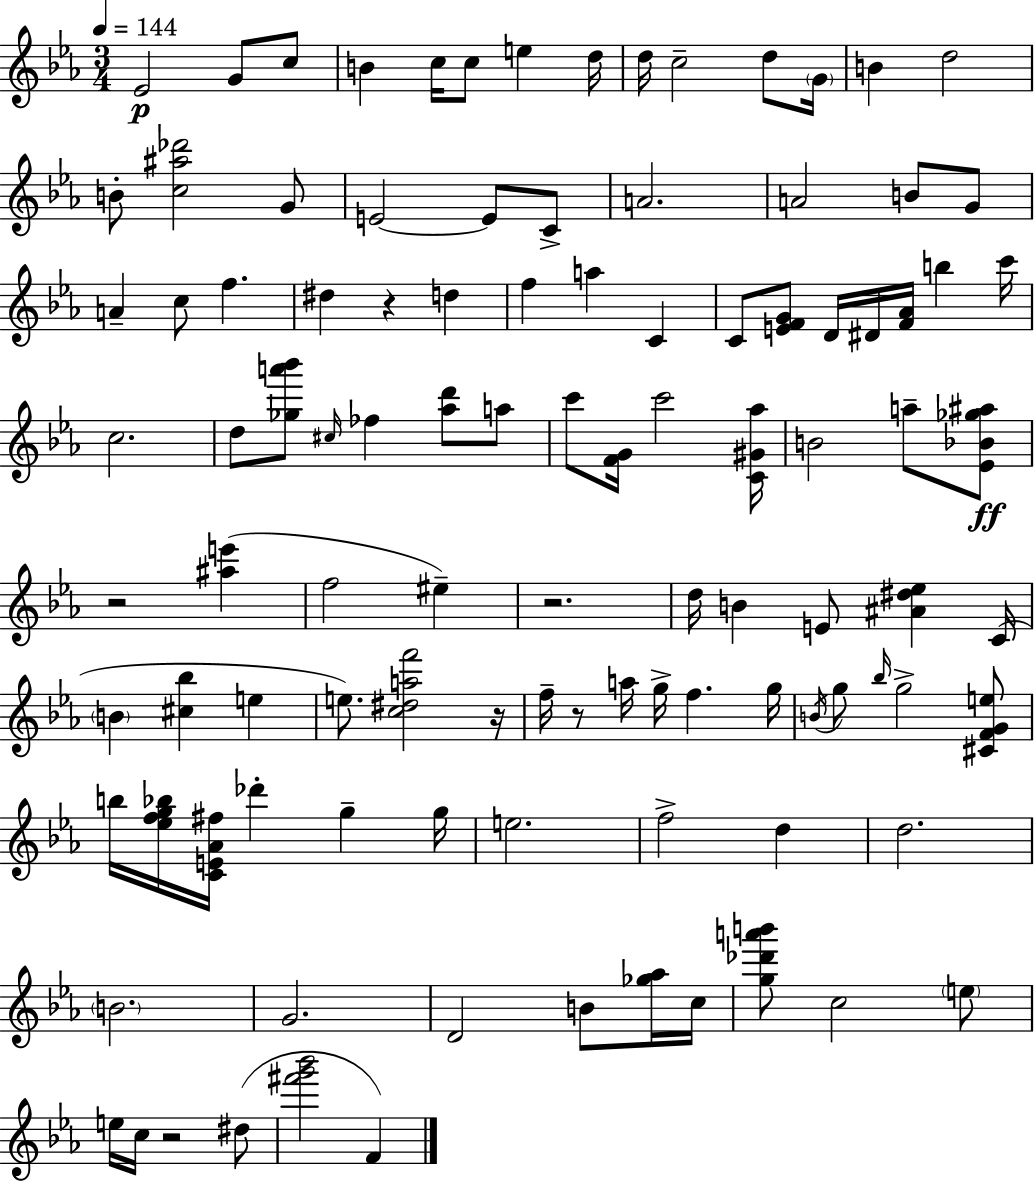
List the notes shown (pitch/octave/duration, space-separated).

Eb4/h G4/e C5/e B4/q C5/s C5/e E5/q D5/s D5/s C5/h D5/e G4/s B4/q D5/h B4/e [C5,A#5,Db6]/h G4/e E4/h E4/e C4/e A4/h. A4/h B4/e G4/e A4/q C5/e F5/q. D#5/q R/q D5/q F5/q A5/q C4/q C4/e [E4,F4,G4]/e D4/s D#4/s [F4,Ab4]/s B5/q C6/s C5/h. D5/e [Gb5,A6,Bb6]/e {C#5/s} Fb5/q [Ab5,D6]/e A5/e C6/e [F4,G4]/s C6/h [C4,G#4,Ab5]/s B4/h A5/e [Eb4,Bb4,Gb5,A#5]/e R/h [A#5,E6]/q F5/h E#5/q R/h. D5/s B4/q E4/e [A#4,D#5,Eb5]/q C4/s B4/q [C#5,Bb5]/q E5/q E5/e. [C5,D#5,A5,F6]/h R/s F5/s R/e A5/s G5/s F5/q. G5/s {B4/s} G5/e {Bb5/s} G5/h [C#4,F4,G4,E5]/e B5/s [Eb5,F5,G5,Bb5]/s [C4,E4,Ab4,F#5]/s Db6/q G5/q G5/s E5/h. F5/h D5/q D5/h. B4/h. G4/h. D4/h B4/e [Gb5,Ab5]/s C5/s [G5,Db6,A6,B6]/e C5/h E5/e E5/s C5/s R/h D#5/e [F#6,G6,Bb6]/h F4/q